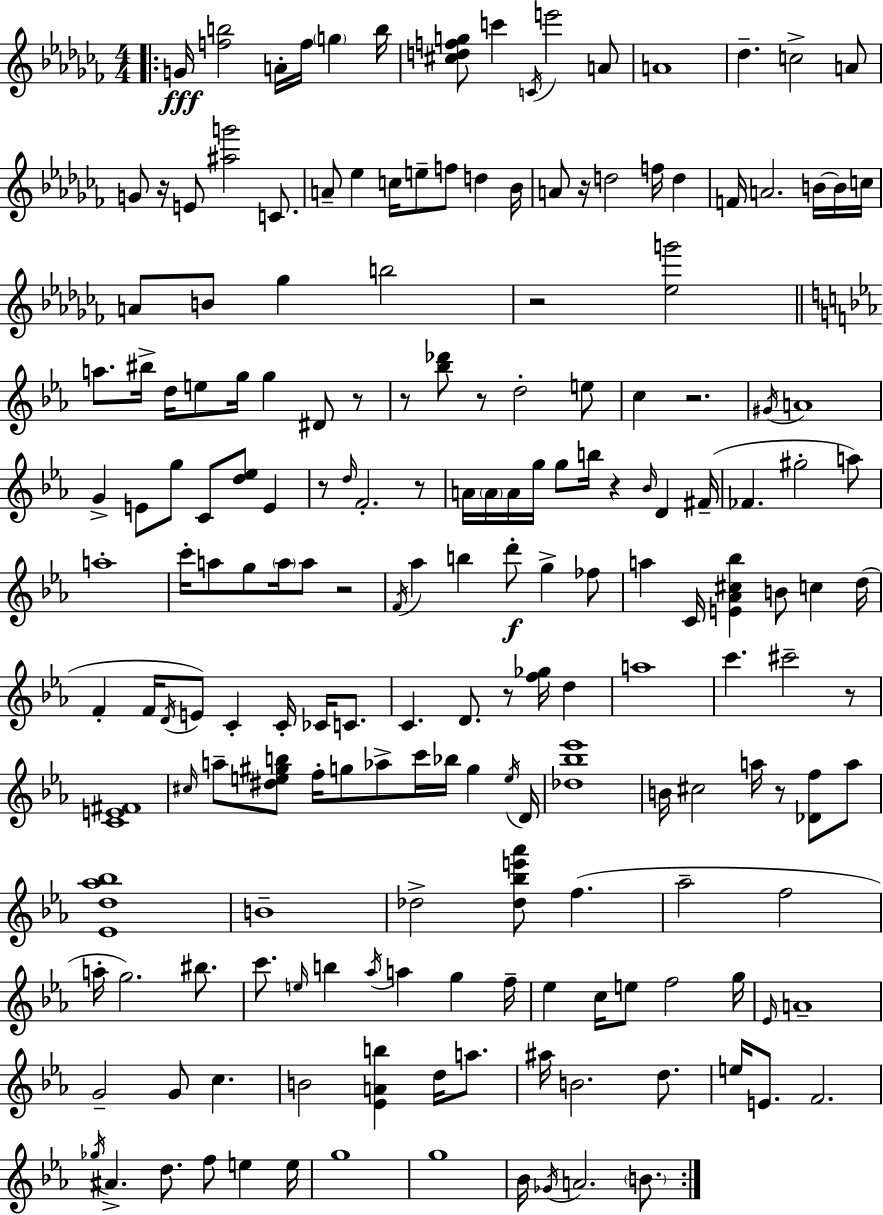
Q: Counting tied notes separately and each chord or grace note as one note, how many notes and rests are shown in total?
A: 187